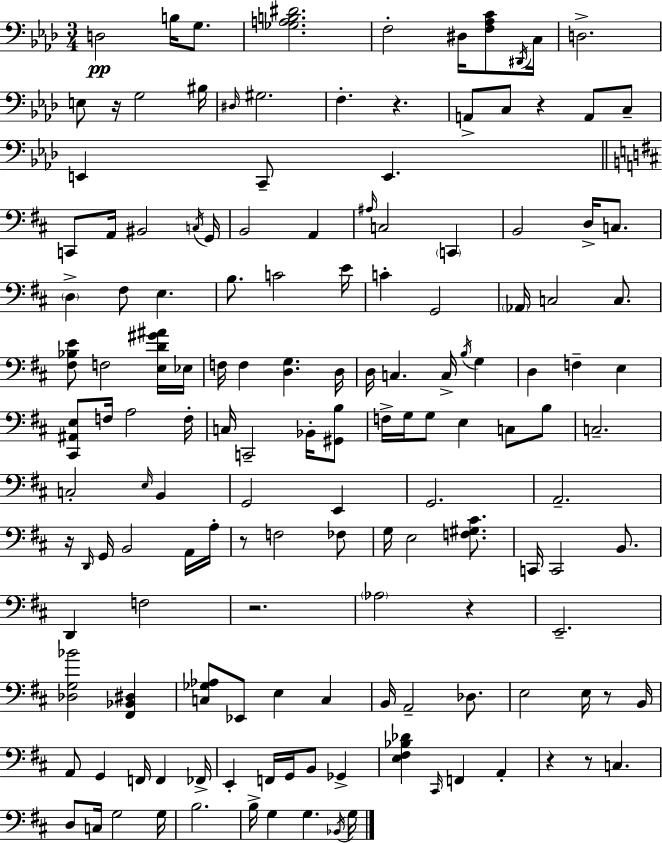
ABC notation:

X:1
T:
M:3/4
L:1/8
K:Ab clef=bass
!pp!=D,4 =B,/2 G,3/2 | [_G,=A,=B,^D]6 | .F,4 ^D,/2 [F,A,C] {/^D,,/2} C,/2 | !accent!=D,6 |
=E, z/2 G,4 ^B,/2 | {^D,/2} ^G,6 | .F,3 z3 | !accent!=A,, C, z2 =A,, !tenuto!C, |
=E,,2 !tenuto!C,, =E,,3 ||
K:D clef=bass
=C,, A,,/2 ^B,,4 {/=C,/2} G,,/2 | B,,4 A,,2 | {^A,/2} =C,4 =C,,2 | B,,4 !accent!D,/2 =C,3/2 |
!accent!D,2 F, E,3 | B,3/2 =C4 E/2 | .=C2 G,,4 | _A,,/2 =C,4 =C,3/2 |
[F,_B,E] =F,4 [E,D^G^A]/2 _E,/2 | =F,/2 =F,2 [D,G,]3 D,/2 | D,/2 =C,3 !accent!=C,/2 {/B,/2} G,2 | D,2 !tenuto!=F,2 E,2 |
[C,,^A,,E,] =F,/2 =A,4 .=F,/2 | =C,/2 !tenuto!=C,,4 ._B,,/2 [^G,,=B,] | !accent!=F,/2 G,/2 G, E,2 =C, B, | !tenuto!=C,6 |
.=C,4 {E,/2} B,,2 | G,,4 E,,2 | G,,6 | !tenuto!A,,6 |
z/2 {D,,/2} G,,/2 B,,4 A,,/2 .A,/2 | z =F,4 _F, | G,/2 E,4 [=F,^G,C]3/2 | =C,,/2 =C,,4 B,,3/2 |
D,,2 =F,4 | z6 | _A,4 z2 | !tenuto!E,,6 |
[_D,G,_B]4 [F,,_B,,^D,]2 | [=C,_G,_A,] _E,, =E,2 =C,2 | B,,/2 !tenuto!A,,4 _D,3/2 | E,4 E,/2 z B,,/2 |
A,, G,,2 =F,,/2 =F,,2 !accent!_F,,/2 | .E,,2 =F,,/2 G,,/2 B,, !accent!_G,,2 | [E,F,_B,_D]2 {C,,/2} =F,,2 .A,,2 | z2 z =C,3 |
D, =C,/2 G,4 G,/2 | B,6 | !accent!B,/2 G,2 G,3 {/_B,,/2} G,/2 |]